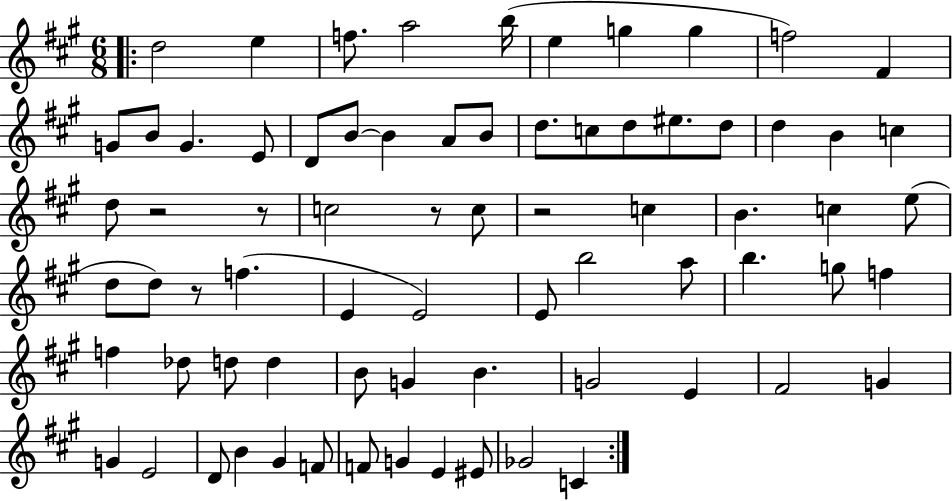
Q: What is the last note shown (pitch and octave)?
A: C4